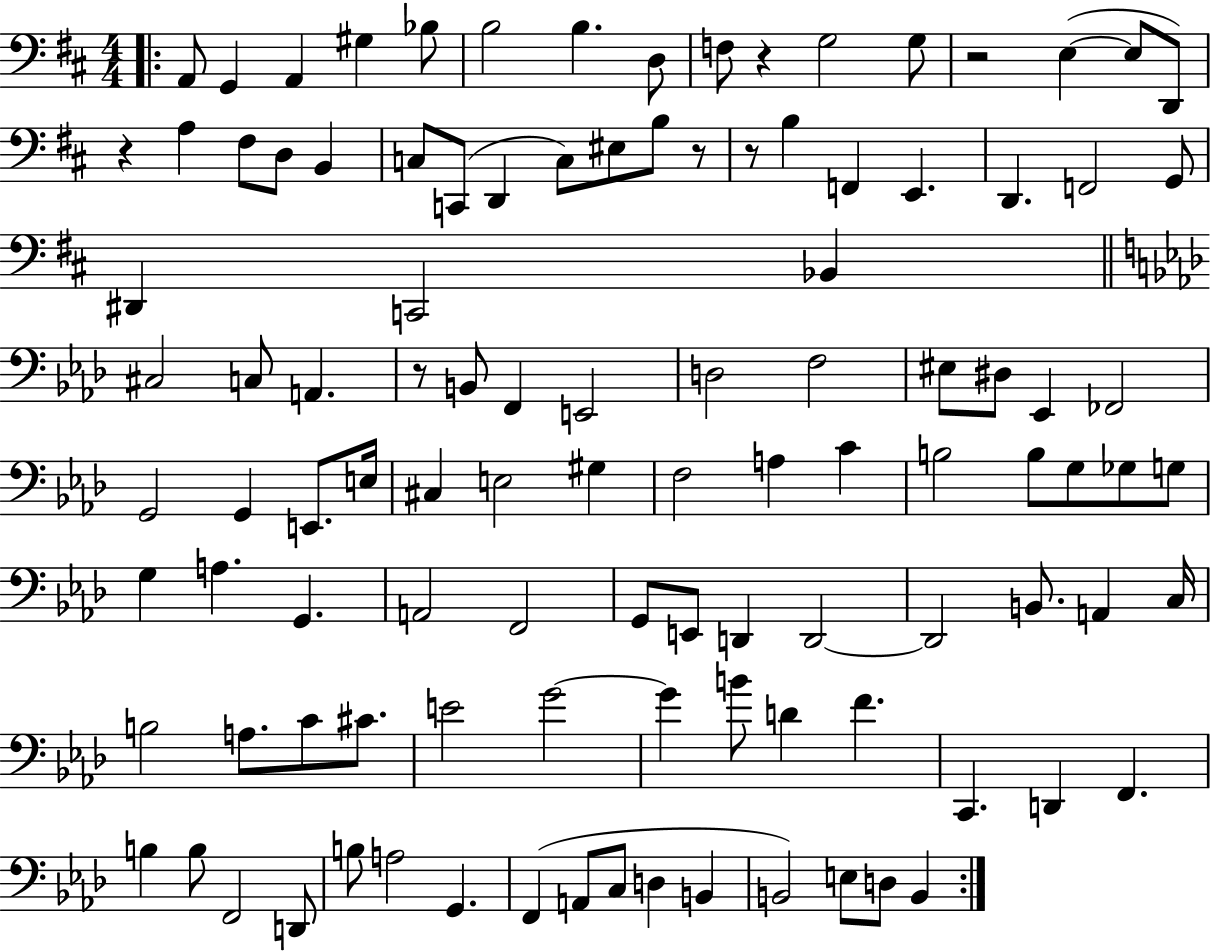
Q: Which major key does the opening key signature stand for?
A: D major